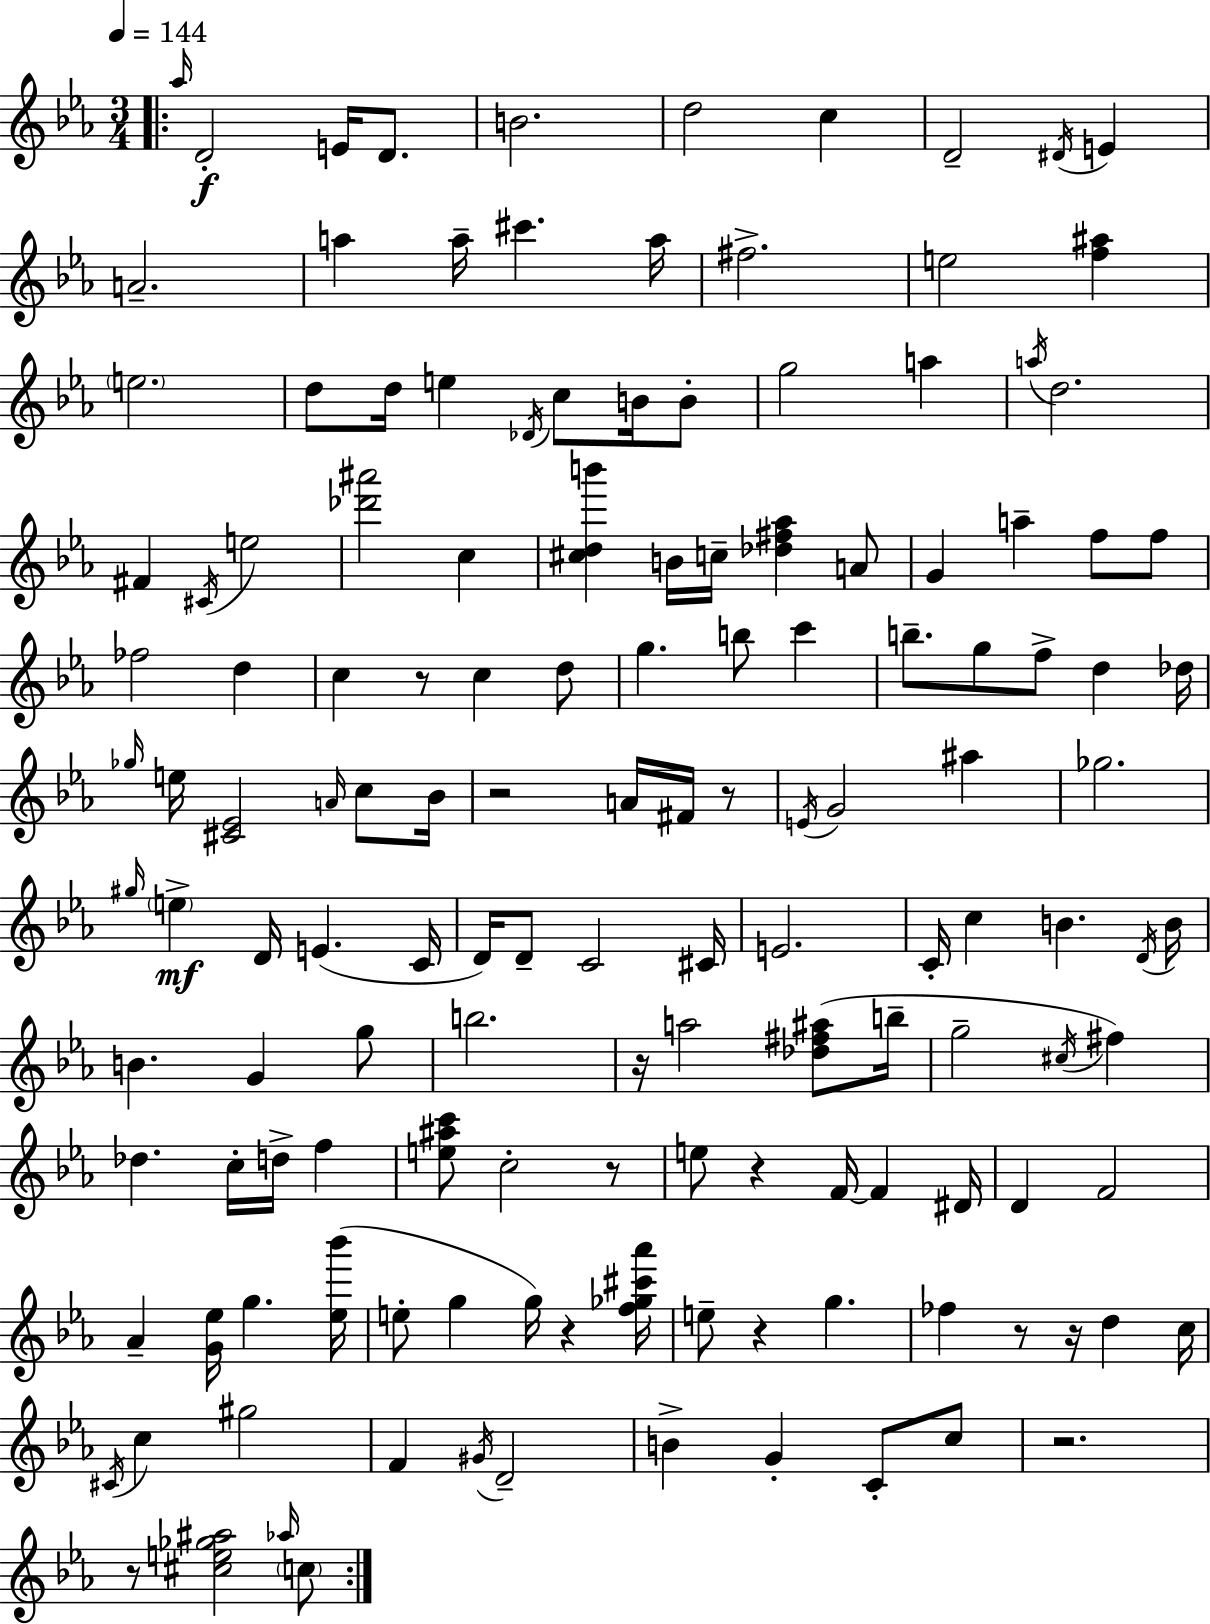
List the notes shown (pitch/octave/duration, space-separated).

{Ab5/s} D4/h E4/s D4/e. B4/h. D5/h C5/q D4/h {D#4/s} E4/q A4/h. A5/q A5/s C#6/q. A5/s F#5/h. E5/h [F5,A#5]/q E5/h. D5/e D5/s E5/q {Db4/s} C5/e B4/s B4/e G5/h A5/q {A5/s} D5/h. F#4/q {C#4/s} E5/h [Db6,A#6]/h C5/q [C#5,D5,B6]/q B4/s C5/s [Db5,F#5,Ab5]/q A4/e G4/q A5/q F5/e F5/e Fb5/h D5/q C5/q R/e C5/q D5/e G5/q. B5/e C6/q B5/e. G5/e F5/e D5/q Db5/s {Gb5/s} E5/s [C#4,Eb4]/h {A4/s} C5/e Bb4/s R/h A4/s F#4/s R/e {E4/s} G4/h A#5/q Gb5/h. {G#5/s} E5/q D4/s E4/q. C4/s D4/s D4/e C4/h C#4/s E4/h. C4/s C5/q B4/q. {D4/s} B4/s B4/q. G4/q G5/e B5/h. R/s A5/h [Db5,F#5,A#5]/e B5/s G5/h {C#5/s} F#5/q Db5/q. C5/s D5/s F5/q [E5,A#5,C6]/e C5/h R/e E5/e R/q F4/s F4/q D#4/s D4/q F4/h Ab4/q [G4,Eb5]/s G5/q. [Eb5,Bb6]/s E5/e G5/q G5/s R/q [F5,Gb5,C#6,Ab6]/s E5/e R/q G5/q. Fb5/q R/e R/s D5/q C5/s {C#4/s} C5/q G#5/h F4/q {G#4/s} D4/h B4/q G4/q C4/e C5/e R/h. R/e [C#5,E5,Gb5,A#5]/h {Ab5/s} C5/e